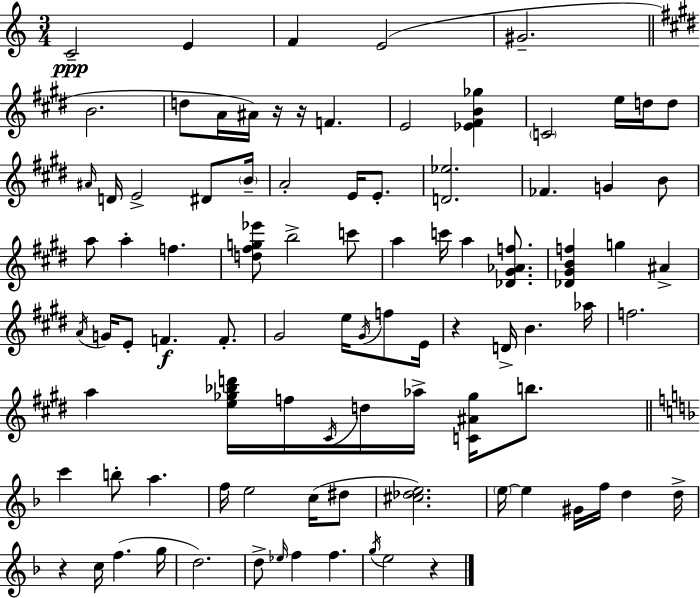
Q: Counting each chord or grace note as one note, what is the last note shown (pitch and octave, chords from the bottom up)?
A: E5